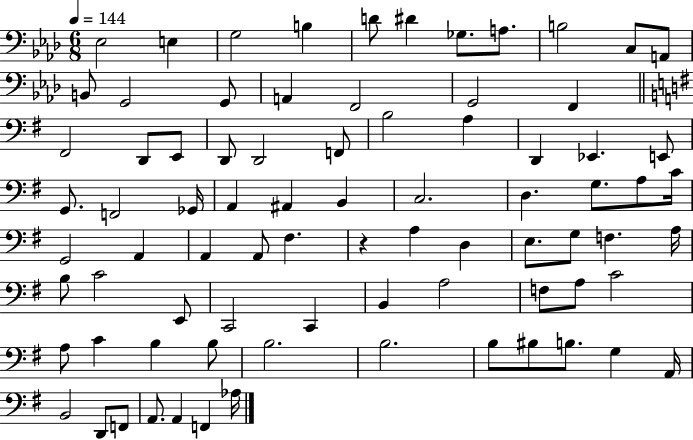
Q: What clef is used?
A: bass